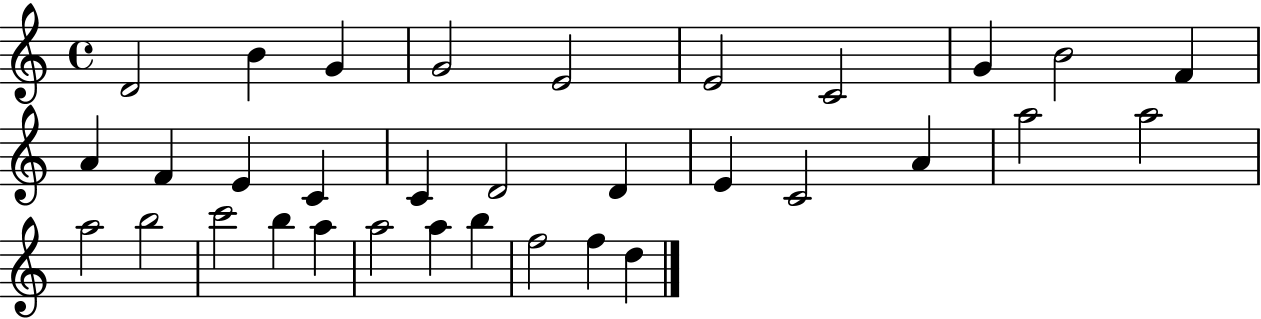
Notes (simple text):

D4/h B4/q G4/q G4/h E4/h E4/h C4/h G4/q B4/h F4/q A4/q F4/q E4/q C4/q C4/q D4/h D4/q E4/q C4/h A4/q A5/h A5/h A5/h B5/h C6/h B5/q A5/q A5/h A5/q B5/q F5/h F5/q D5/q